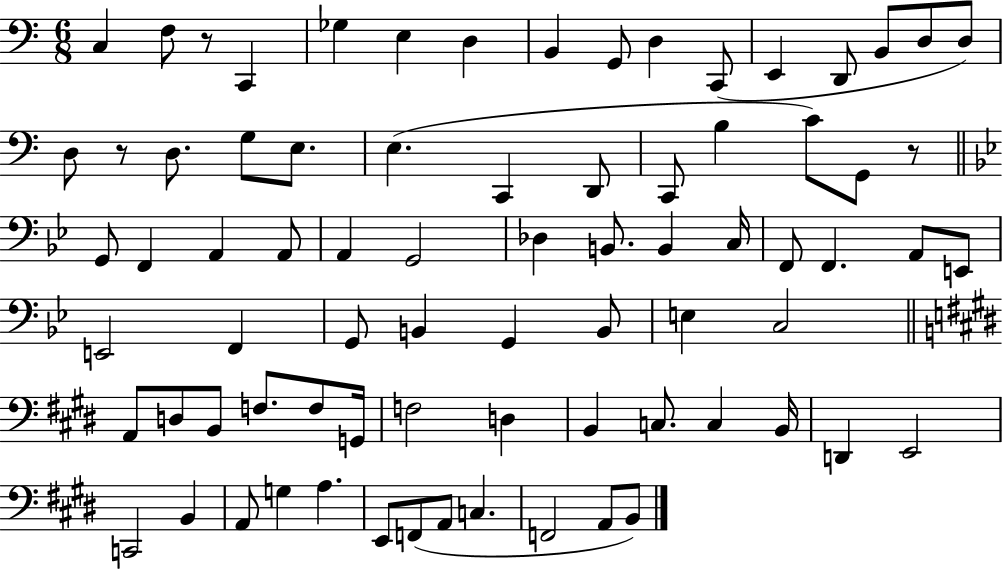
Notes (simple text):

C3/q F3/e R/e C2/q Gb3/q E3/q D3/q B2/q G2/e D3/q C2/e E2/q D2/e B2/e D3/e D3/e D3/e R/e D3/e. G3/e E3/e. E3/q. C2/q D2/e C2/e B3/q C4/e G2/e R/e G2/e F2/q A2/q A2/e A2/q G2/h Db3/q B2/e. B2/q C3/s F2/e F2/q. A2/e E2/e E2/h F2/q G2/e B2/q G2/q B2/e E3/q C3/h A2/e D3/e B2/e F3/e. F3/e G2/s F3/h D3/q B2/q C3/e. C3/q B2/s D2/q E2/h C2/h B2/q A2/e G3/q A3/q. E2/e F2/e A2/e C3/q. F2/h A2/e B2/e